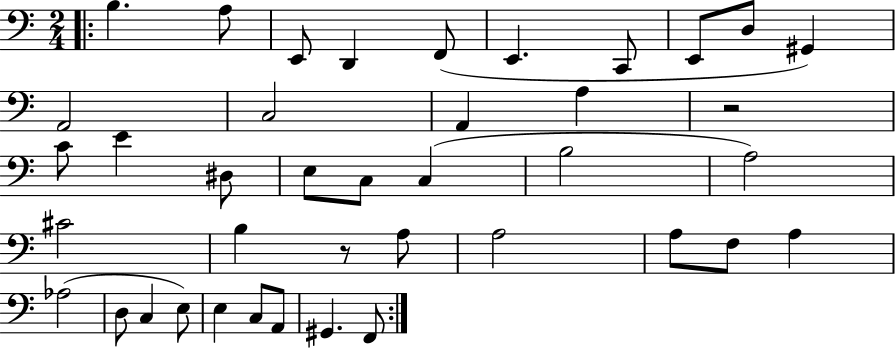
{
  \clef bass
  \numericTimeSignature
  \time 2/4
  \key c \major
  \repeat volta 2 { \bar ".|:" b4. a8 | e,8 d,4 f,8( | e,4. c,8 | e,8 d8 gis,4) | \break a,2 | c2 | a,4 a4 | r2 | \break c'8 e'4 dis8 | e8 c8 c4( | b2 | a2) | \break cis'2 | b4 r8 a8 | a2 | a8 f8 a4 | \break aes2( | d8 c4 e8) | e4 c8 a,8 | gis,4. f,8 | \break }
}